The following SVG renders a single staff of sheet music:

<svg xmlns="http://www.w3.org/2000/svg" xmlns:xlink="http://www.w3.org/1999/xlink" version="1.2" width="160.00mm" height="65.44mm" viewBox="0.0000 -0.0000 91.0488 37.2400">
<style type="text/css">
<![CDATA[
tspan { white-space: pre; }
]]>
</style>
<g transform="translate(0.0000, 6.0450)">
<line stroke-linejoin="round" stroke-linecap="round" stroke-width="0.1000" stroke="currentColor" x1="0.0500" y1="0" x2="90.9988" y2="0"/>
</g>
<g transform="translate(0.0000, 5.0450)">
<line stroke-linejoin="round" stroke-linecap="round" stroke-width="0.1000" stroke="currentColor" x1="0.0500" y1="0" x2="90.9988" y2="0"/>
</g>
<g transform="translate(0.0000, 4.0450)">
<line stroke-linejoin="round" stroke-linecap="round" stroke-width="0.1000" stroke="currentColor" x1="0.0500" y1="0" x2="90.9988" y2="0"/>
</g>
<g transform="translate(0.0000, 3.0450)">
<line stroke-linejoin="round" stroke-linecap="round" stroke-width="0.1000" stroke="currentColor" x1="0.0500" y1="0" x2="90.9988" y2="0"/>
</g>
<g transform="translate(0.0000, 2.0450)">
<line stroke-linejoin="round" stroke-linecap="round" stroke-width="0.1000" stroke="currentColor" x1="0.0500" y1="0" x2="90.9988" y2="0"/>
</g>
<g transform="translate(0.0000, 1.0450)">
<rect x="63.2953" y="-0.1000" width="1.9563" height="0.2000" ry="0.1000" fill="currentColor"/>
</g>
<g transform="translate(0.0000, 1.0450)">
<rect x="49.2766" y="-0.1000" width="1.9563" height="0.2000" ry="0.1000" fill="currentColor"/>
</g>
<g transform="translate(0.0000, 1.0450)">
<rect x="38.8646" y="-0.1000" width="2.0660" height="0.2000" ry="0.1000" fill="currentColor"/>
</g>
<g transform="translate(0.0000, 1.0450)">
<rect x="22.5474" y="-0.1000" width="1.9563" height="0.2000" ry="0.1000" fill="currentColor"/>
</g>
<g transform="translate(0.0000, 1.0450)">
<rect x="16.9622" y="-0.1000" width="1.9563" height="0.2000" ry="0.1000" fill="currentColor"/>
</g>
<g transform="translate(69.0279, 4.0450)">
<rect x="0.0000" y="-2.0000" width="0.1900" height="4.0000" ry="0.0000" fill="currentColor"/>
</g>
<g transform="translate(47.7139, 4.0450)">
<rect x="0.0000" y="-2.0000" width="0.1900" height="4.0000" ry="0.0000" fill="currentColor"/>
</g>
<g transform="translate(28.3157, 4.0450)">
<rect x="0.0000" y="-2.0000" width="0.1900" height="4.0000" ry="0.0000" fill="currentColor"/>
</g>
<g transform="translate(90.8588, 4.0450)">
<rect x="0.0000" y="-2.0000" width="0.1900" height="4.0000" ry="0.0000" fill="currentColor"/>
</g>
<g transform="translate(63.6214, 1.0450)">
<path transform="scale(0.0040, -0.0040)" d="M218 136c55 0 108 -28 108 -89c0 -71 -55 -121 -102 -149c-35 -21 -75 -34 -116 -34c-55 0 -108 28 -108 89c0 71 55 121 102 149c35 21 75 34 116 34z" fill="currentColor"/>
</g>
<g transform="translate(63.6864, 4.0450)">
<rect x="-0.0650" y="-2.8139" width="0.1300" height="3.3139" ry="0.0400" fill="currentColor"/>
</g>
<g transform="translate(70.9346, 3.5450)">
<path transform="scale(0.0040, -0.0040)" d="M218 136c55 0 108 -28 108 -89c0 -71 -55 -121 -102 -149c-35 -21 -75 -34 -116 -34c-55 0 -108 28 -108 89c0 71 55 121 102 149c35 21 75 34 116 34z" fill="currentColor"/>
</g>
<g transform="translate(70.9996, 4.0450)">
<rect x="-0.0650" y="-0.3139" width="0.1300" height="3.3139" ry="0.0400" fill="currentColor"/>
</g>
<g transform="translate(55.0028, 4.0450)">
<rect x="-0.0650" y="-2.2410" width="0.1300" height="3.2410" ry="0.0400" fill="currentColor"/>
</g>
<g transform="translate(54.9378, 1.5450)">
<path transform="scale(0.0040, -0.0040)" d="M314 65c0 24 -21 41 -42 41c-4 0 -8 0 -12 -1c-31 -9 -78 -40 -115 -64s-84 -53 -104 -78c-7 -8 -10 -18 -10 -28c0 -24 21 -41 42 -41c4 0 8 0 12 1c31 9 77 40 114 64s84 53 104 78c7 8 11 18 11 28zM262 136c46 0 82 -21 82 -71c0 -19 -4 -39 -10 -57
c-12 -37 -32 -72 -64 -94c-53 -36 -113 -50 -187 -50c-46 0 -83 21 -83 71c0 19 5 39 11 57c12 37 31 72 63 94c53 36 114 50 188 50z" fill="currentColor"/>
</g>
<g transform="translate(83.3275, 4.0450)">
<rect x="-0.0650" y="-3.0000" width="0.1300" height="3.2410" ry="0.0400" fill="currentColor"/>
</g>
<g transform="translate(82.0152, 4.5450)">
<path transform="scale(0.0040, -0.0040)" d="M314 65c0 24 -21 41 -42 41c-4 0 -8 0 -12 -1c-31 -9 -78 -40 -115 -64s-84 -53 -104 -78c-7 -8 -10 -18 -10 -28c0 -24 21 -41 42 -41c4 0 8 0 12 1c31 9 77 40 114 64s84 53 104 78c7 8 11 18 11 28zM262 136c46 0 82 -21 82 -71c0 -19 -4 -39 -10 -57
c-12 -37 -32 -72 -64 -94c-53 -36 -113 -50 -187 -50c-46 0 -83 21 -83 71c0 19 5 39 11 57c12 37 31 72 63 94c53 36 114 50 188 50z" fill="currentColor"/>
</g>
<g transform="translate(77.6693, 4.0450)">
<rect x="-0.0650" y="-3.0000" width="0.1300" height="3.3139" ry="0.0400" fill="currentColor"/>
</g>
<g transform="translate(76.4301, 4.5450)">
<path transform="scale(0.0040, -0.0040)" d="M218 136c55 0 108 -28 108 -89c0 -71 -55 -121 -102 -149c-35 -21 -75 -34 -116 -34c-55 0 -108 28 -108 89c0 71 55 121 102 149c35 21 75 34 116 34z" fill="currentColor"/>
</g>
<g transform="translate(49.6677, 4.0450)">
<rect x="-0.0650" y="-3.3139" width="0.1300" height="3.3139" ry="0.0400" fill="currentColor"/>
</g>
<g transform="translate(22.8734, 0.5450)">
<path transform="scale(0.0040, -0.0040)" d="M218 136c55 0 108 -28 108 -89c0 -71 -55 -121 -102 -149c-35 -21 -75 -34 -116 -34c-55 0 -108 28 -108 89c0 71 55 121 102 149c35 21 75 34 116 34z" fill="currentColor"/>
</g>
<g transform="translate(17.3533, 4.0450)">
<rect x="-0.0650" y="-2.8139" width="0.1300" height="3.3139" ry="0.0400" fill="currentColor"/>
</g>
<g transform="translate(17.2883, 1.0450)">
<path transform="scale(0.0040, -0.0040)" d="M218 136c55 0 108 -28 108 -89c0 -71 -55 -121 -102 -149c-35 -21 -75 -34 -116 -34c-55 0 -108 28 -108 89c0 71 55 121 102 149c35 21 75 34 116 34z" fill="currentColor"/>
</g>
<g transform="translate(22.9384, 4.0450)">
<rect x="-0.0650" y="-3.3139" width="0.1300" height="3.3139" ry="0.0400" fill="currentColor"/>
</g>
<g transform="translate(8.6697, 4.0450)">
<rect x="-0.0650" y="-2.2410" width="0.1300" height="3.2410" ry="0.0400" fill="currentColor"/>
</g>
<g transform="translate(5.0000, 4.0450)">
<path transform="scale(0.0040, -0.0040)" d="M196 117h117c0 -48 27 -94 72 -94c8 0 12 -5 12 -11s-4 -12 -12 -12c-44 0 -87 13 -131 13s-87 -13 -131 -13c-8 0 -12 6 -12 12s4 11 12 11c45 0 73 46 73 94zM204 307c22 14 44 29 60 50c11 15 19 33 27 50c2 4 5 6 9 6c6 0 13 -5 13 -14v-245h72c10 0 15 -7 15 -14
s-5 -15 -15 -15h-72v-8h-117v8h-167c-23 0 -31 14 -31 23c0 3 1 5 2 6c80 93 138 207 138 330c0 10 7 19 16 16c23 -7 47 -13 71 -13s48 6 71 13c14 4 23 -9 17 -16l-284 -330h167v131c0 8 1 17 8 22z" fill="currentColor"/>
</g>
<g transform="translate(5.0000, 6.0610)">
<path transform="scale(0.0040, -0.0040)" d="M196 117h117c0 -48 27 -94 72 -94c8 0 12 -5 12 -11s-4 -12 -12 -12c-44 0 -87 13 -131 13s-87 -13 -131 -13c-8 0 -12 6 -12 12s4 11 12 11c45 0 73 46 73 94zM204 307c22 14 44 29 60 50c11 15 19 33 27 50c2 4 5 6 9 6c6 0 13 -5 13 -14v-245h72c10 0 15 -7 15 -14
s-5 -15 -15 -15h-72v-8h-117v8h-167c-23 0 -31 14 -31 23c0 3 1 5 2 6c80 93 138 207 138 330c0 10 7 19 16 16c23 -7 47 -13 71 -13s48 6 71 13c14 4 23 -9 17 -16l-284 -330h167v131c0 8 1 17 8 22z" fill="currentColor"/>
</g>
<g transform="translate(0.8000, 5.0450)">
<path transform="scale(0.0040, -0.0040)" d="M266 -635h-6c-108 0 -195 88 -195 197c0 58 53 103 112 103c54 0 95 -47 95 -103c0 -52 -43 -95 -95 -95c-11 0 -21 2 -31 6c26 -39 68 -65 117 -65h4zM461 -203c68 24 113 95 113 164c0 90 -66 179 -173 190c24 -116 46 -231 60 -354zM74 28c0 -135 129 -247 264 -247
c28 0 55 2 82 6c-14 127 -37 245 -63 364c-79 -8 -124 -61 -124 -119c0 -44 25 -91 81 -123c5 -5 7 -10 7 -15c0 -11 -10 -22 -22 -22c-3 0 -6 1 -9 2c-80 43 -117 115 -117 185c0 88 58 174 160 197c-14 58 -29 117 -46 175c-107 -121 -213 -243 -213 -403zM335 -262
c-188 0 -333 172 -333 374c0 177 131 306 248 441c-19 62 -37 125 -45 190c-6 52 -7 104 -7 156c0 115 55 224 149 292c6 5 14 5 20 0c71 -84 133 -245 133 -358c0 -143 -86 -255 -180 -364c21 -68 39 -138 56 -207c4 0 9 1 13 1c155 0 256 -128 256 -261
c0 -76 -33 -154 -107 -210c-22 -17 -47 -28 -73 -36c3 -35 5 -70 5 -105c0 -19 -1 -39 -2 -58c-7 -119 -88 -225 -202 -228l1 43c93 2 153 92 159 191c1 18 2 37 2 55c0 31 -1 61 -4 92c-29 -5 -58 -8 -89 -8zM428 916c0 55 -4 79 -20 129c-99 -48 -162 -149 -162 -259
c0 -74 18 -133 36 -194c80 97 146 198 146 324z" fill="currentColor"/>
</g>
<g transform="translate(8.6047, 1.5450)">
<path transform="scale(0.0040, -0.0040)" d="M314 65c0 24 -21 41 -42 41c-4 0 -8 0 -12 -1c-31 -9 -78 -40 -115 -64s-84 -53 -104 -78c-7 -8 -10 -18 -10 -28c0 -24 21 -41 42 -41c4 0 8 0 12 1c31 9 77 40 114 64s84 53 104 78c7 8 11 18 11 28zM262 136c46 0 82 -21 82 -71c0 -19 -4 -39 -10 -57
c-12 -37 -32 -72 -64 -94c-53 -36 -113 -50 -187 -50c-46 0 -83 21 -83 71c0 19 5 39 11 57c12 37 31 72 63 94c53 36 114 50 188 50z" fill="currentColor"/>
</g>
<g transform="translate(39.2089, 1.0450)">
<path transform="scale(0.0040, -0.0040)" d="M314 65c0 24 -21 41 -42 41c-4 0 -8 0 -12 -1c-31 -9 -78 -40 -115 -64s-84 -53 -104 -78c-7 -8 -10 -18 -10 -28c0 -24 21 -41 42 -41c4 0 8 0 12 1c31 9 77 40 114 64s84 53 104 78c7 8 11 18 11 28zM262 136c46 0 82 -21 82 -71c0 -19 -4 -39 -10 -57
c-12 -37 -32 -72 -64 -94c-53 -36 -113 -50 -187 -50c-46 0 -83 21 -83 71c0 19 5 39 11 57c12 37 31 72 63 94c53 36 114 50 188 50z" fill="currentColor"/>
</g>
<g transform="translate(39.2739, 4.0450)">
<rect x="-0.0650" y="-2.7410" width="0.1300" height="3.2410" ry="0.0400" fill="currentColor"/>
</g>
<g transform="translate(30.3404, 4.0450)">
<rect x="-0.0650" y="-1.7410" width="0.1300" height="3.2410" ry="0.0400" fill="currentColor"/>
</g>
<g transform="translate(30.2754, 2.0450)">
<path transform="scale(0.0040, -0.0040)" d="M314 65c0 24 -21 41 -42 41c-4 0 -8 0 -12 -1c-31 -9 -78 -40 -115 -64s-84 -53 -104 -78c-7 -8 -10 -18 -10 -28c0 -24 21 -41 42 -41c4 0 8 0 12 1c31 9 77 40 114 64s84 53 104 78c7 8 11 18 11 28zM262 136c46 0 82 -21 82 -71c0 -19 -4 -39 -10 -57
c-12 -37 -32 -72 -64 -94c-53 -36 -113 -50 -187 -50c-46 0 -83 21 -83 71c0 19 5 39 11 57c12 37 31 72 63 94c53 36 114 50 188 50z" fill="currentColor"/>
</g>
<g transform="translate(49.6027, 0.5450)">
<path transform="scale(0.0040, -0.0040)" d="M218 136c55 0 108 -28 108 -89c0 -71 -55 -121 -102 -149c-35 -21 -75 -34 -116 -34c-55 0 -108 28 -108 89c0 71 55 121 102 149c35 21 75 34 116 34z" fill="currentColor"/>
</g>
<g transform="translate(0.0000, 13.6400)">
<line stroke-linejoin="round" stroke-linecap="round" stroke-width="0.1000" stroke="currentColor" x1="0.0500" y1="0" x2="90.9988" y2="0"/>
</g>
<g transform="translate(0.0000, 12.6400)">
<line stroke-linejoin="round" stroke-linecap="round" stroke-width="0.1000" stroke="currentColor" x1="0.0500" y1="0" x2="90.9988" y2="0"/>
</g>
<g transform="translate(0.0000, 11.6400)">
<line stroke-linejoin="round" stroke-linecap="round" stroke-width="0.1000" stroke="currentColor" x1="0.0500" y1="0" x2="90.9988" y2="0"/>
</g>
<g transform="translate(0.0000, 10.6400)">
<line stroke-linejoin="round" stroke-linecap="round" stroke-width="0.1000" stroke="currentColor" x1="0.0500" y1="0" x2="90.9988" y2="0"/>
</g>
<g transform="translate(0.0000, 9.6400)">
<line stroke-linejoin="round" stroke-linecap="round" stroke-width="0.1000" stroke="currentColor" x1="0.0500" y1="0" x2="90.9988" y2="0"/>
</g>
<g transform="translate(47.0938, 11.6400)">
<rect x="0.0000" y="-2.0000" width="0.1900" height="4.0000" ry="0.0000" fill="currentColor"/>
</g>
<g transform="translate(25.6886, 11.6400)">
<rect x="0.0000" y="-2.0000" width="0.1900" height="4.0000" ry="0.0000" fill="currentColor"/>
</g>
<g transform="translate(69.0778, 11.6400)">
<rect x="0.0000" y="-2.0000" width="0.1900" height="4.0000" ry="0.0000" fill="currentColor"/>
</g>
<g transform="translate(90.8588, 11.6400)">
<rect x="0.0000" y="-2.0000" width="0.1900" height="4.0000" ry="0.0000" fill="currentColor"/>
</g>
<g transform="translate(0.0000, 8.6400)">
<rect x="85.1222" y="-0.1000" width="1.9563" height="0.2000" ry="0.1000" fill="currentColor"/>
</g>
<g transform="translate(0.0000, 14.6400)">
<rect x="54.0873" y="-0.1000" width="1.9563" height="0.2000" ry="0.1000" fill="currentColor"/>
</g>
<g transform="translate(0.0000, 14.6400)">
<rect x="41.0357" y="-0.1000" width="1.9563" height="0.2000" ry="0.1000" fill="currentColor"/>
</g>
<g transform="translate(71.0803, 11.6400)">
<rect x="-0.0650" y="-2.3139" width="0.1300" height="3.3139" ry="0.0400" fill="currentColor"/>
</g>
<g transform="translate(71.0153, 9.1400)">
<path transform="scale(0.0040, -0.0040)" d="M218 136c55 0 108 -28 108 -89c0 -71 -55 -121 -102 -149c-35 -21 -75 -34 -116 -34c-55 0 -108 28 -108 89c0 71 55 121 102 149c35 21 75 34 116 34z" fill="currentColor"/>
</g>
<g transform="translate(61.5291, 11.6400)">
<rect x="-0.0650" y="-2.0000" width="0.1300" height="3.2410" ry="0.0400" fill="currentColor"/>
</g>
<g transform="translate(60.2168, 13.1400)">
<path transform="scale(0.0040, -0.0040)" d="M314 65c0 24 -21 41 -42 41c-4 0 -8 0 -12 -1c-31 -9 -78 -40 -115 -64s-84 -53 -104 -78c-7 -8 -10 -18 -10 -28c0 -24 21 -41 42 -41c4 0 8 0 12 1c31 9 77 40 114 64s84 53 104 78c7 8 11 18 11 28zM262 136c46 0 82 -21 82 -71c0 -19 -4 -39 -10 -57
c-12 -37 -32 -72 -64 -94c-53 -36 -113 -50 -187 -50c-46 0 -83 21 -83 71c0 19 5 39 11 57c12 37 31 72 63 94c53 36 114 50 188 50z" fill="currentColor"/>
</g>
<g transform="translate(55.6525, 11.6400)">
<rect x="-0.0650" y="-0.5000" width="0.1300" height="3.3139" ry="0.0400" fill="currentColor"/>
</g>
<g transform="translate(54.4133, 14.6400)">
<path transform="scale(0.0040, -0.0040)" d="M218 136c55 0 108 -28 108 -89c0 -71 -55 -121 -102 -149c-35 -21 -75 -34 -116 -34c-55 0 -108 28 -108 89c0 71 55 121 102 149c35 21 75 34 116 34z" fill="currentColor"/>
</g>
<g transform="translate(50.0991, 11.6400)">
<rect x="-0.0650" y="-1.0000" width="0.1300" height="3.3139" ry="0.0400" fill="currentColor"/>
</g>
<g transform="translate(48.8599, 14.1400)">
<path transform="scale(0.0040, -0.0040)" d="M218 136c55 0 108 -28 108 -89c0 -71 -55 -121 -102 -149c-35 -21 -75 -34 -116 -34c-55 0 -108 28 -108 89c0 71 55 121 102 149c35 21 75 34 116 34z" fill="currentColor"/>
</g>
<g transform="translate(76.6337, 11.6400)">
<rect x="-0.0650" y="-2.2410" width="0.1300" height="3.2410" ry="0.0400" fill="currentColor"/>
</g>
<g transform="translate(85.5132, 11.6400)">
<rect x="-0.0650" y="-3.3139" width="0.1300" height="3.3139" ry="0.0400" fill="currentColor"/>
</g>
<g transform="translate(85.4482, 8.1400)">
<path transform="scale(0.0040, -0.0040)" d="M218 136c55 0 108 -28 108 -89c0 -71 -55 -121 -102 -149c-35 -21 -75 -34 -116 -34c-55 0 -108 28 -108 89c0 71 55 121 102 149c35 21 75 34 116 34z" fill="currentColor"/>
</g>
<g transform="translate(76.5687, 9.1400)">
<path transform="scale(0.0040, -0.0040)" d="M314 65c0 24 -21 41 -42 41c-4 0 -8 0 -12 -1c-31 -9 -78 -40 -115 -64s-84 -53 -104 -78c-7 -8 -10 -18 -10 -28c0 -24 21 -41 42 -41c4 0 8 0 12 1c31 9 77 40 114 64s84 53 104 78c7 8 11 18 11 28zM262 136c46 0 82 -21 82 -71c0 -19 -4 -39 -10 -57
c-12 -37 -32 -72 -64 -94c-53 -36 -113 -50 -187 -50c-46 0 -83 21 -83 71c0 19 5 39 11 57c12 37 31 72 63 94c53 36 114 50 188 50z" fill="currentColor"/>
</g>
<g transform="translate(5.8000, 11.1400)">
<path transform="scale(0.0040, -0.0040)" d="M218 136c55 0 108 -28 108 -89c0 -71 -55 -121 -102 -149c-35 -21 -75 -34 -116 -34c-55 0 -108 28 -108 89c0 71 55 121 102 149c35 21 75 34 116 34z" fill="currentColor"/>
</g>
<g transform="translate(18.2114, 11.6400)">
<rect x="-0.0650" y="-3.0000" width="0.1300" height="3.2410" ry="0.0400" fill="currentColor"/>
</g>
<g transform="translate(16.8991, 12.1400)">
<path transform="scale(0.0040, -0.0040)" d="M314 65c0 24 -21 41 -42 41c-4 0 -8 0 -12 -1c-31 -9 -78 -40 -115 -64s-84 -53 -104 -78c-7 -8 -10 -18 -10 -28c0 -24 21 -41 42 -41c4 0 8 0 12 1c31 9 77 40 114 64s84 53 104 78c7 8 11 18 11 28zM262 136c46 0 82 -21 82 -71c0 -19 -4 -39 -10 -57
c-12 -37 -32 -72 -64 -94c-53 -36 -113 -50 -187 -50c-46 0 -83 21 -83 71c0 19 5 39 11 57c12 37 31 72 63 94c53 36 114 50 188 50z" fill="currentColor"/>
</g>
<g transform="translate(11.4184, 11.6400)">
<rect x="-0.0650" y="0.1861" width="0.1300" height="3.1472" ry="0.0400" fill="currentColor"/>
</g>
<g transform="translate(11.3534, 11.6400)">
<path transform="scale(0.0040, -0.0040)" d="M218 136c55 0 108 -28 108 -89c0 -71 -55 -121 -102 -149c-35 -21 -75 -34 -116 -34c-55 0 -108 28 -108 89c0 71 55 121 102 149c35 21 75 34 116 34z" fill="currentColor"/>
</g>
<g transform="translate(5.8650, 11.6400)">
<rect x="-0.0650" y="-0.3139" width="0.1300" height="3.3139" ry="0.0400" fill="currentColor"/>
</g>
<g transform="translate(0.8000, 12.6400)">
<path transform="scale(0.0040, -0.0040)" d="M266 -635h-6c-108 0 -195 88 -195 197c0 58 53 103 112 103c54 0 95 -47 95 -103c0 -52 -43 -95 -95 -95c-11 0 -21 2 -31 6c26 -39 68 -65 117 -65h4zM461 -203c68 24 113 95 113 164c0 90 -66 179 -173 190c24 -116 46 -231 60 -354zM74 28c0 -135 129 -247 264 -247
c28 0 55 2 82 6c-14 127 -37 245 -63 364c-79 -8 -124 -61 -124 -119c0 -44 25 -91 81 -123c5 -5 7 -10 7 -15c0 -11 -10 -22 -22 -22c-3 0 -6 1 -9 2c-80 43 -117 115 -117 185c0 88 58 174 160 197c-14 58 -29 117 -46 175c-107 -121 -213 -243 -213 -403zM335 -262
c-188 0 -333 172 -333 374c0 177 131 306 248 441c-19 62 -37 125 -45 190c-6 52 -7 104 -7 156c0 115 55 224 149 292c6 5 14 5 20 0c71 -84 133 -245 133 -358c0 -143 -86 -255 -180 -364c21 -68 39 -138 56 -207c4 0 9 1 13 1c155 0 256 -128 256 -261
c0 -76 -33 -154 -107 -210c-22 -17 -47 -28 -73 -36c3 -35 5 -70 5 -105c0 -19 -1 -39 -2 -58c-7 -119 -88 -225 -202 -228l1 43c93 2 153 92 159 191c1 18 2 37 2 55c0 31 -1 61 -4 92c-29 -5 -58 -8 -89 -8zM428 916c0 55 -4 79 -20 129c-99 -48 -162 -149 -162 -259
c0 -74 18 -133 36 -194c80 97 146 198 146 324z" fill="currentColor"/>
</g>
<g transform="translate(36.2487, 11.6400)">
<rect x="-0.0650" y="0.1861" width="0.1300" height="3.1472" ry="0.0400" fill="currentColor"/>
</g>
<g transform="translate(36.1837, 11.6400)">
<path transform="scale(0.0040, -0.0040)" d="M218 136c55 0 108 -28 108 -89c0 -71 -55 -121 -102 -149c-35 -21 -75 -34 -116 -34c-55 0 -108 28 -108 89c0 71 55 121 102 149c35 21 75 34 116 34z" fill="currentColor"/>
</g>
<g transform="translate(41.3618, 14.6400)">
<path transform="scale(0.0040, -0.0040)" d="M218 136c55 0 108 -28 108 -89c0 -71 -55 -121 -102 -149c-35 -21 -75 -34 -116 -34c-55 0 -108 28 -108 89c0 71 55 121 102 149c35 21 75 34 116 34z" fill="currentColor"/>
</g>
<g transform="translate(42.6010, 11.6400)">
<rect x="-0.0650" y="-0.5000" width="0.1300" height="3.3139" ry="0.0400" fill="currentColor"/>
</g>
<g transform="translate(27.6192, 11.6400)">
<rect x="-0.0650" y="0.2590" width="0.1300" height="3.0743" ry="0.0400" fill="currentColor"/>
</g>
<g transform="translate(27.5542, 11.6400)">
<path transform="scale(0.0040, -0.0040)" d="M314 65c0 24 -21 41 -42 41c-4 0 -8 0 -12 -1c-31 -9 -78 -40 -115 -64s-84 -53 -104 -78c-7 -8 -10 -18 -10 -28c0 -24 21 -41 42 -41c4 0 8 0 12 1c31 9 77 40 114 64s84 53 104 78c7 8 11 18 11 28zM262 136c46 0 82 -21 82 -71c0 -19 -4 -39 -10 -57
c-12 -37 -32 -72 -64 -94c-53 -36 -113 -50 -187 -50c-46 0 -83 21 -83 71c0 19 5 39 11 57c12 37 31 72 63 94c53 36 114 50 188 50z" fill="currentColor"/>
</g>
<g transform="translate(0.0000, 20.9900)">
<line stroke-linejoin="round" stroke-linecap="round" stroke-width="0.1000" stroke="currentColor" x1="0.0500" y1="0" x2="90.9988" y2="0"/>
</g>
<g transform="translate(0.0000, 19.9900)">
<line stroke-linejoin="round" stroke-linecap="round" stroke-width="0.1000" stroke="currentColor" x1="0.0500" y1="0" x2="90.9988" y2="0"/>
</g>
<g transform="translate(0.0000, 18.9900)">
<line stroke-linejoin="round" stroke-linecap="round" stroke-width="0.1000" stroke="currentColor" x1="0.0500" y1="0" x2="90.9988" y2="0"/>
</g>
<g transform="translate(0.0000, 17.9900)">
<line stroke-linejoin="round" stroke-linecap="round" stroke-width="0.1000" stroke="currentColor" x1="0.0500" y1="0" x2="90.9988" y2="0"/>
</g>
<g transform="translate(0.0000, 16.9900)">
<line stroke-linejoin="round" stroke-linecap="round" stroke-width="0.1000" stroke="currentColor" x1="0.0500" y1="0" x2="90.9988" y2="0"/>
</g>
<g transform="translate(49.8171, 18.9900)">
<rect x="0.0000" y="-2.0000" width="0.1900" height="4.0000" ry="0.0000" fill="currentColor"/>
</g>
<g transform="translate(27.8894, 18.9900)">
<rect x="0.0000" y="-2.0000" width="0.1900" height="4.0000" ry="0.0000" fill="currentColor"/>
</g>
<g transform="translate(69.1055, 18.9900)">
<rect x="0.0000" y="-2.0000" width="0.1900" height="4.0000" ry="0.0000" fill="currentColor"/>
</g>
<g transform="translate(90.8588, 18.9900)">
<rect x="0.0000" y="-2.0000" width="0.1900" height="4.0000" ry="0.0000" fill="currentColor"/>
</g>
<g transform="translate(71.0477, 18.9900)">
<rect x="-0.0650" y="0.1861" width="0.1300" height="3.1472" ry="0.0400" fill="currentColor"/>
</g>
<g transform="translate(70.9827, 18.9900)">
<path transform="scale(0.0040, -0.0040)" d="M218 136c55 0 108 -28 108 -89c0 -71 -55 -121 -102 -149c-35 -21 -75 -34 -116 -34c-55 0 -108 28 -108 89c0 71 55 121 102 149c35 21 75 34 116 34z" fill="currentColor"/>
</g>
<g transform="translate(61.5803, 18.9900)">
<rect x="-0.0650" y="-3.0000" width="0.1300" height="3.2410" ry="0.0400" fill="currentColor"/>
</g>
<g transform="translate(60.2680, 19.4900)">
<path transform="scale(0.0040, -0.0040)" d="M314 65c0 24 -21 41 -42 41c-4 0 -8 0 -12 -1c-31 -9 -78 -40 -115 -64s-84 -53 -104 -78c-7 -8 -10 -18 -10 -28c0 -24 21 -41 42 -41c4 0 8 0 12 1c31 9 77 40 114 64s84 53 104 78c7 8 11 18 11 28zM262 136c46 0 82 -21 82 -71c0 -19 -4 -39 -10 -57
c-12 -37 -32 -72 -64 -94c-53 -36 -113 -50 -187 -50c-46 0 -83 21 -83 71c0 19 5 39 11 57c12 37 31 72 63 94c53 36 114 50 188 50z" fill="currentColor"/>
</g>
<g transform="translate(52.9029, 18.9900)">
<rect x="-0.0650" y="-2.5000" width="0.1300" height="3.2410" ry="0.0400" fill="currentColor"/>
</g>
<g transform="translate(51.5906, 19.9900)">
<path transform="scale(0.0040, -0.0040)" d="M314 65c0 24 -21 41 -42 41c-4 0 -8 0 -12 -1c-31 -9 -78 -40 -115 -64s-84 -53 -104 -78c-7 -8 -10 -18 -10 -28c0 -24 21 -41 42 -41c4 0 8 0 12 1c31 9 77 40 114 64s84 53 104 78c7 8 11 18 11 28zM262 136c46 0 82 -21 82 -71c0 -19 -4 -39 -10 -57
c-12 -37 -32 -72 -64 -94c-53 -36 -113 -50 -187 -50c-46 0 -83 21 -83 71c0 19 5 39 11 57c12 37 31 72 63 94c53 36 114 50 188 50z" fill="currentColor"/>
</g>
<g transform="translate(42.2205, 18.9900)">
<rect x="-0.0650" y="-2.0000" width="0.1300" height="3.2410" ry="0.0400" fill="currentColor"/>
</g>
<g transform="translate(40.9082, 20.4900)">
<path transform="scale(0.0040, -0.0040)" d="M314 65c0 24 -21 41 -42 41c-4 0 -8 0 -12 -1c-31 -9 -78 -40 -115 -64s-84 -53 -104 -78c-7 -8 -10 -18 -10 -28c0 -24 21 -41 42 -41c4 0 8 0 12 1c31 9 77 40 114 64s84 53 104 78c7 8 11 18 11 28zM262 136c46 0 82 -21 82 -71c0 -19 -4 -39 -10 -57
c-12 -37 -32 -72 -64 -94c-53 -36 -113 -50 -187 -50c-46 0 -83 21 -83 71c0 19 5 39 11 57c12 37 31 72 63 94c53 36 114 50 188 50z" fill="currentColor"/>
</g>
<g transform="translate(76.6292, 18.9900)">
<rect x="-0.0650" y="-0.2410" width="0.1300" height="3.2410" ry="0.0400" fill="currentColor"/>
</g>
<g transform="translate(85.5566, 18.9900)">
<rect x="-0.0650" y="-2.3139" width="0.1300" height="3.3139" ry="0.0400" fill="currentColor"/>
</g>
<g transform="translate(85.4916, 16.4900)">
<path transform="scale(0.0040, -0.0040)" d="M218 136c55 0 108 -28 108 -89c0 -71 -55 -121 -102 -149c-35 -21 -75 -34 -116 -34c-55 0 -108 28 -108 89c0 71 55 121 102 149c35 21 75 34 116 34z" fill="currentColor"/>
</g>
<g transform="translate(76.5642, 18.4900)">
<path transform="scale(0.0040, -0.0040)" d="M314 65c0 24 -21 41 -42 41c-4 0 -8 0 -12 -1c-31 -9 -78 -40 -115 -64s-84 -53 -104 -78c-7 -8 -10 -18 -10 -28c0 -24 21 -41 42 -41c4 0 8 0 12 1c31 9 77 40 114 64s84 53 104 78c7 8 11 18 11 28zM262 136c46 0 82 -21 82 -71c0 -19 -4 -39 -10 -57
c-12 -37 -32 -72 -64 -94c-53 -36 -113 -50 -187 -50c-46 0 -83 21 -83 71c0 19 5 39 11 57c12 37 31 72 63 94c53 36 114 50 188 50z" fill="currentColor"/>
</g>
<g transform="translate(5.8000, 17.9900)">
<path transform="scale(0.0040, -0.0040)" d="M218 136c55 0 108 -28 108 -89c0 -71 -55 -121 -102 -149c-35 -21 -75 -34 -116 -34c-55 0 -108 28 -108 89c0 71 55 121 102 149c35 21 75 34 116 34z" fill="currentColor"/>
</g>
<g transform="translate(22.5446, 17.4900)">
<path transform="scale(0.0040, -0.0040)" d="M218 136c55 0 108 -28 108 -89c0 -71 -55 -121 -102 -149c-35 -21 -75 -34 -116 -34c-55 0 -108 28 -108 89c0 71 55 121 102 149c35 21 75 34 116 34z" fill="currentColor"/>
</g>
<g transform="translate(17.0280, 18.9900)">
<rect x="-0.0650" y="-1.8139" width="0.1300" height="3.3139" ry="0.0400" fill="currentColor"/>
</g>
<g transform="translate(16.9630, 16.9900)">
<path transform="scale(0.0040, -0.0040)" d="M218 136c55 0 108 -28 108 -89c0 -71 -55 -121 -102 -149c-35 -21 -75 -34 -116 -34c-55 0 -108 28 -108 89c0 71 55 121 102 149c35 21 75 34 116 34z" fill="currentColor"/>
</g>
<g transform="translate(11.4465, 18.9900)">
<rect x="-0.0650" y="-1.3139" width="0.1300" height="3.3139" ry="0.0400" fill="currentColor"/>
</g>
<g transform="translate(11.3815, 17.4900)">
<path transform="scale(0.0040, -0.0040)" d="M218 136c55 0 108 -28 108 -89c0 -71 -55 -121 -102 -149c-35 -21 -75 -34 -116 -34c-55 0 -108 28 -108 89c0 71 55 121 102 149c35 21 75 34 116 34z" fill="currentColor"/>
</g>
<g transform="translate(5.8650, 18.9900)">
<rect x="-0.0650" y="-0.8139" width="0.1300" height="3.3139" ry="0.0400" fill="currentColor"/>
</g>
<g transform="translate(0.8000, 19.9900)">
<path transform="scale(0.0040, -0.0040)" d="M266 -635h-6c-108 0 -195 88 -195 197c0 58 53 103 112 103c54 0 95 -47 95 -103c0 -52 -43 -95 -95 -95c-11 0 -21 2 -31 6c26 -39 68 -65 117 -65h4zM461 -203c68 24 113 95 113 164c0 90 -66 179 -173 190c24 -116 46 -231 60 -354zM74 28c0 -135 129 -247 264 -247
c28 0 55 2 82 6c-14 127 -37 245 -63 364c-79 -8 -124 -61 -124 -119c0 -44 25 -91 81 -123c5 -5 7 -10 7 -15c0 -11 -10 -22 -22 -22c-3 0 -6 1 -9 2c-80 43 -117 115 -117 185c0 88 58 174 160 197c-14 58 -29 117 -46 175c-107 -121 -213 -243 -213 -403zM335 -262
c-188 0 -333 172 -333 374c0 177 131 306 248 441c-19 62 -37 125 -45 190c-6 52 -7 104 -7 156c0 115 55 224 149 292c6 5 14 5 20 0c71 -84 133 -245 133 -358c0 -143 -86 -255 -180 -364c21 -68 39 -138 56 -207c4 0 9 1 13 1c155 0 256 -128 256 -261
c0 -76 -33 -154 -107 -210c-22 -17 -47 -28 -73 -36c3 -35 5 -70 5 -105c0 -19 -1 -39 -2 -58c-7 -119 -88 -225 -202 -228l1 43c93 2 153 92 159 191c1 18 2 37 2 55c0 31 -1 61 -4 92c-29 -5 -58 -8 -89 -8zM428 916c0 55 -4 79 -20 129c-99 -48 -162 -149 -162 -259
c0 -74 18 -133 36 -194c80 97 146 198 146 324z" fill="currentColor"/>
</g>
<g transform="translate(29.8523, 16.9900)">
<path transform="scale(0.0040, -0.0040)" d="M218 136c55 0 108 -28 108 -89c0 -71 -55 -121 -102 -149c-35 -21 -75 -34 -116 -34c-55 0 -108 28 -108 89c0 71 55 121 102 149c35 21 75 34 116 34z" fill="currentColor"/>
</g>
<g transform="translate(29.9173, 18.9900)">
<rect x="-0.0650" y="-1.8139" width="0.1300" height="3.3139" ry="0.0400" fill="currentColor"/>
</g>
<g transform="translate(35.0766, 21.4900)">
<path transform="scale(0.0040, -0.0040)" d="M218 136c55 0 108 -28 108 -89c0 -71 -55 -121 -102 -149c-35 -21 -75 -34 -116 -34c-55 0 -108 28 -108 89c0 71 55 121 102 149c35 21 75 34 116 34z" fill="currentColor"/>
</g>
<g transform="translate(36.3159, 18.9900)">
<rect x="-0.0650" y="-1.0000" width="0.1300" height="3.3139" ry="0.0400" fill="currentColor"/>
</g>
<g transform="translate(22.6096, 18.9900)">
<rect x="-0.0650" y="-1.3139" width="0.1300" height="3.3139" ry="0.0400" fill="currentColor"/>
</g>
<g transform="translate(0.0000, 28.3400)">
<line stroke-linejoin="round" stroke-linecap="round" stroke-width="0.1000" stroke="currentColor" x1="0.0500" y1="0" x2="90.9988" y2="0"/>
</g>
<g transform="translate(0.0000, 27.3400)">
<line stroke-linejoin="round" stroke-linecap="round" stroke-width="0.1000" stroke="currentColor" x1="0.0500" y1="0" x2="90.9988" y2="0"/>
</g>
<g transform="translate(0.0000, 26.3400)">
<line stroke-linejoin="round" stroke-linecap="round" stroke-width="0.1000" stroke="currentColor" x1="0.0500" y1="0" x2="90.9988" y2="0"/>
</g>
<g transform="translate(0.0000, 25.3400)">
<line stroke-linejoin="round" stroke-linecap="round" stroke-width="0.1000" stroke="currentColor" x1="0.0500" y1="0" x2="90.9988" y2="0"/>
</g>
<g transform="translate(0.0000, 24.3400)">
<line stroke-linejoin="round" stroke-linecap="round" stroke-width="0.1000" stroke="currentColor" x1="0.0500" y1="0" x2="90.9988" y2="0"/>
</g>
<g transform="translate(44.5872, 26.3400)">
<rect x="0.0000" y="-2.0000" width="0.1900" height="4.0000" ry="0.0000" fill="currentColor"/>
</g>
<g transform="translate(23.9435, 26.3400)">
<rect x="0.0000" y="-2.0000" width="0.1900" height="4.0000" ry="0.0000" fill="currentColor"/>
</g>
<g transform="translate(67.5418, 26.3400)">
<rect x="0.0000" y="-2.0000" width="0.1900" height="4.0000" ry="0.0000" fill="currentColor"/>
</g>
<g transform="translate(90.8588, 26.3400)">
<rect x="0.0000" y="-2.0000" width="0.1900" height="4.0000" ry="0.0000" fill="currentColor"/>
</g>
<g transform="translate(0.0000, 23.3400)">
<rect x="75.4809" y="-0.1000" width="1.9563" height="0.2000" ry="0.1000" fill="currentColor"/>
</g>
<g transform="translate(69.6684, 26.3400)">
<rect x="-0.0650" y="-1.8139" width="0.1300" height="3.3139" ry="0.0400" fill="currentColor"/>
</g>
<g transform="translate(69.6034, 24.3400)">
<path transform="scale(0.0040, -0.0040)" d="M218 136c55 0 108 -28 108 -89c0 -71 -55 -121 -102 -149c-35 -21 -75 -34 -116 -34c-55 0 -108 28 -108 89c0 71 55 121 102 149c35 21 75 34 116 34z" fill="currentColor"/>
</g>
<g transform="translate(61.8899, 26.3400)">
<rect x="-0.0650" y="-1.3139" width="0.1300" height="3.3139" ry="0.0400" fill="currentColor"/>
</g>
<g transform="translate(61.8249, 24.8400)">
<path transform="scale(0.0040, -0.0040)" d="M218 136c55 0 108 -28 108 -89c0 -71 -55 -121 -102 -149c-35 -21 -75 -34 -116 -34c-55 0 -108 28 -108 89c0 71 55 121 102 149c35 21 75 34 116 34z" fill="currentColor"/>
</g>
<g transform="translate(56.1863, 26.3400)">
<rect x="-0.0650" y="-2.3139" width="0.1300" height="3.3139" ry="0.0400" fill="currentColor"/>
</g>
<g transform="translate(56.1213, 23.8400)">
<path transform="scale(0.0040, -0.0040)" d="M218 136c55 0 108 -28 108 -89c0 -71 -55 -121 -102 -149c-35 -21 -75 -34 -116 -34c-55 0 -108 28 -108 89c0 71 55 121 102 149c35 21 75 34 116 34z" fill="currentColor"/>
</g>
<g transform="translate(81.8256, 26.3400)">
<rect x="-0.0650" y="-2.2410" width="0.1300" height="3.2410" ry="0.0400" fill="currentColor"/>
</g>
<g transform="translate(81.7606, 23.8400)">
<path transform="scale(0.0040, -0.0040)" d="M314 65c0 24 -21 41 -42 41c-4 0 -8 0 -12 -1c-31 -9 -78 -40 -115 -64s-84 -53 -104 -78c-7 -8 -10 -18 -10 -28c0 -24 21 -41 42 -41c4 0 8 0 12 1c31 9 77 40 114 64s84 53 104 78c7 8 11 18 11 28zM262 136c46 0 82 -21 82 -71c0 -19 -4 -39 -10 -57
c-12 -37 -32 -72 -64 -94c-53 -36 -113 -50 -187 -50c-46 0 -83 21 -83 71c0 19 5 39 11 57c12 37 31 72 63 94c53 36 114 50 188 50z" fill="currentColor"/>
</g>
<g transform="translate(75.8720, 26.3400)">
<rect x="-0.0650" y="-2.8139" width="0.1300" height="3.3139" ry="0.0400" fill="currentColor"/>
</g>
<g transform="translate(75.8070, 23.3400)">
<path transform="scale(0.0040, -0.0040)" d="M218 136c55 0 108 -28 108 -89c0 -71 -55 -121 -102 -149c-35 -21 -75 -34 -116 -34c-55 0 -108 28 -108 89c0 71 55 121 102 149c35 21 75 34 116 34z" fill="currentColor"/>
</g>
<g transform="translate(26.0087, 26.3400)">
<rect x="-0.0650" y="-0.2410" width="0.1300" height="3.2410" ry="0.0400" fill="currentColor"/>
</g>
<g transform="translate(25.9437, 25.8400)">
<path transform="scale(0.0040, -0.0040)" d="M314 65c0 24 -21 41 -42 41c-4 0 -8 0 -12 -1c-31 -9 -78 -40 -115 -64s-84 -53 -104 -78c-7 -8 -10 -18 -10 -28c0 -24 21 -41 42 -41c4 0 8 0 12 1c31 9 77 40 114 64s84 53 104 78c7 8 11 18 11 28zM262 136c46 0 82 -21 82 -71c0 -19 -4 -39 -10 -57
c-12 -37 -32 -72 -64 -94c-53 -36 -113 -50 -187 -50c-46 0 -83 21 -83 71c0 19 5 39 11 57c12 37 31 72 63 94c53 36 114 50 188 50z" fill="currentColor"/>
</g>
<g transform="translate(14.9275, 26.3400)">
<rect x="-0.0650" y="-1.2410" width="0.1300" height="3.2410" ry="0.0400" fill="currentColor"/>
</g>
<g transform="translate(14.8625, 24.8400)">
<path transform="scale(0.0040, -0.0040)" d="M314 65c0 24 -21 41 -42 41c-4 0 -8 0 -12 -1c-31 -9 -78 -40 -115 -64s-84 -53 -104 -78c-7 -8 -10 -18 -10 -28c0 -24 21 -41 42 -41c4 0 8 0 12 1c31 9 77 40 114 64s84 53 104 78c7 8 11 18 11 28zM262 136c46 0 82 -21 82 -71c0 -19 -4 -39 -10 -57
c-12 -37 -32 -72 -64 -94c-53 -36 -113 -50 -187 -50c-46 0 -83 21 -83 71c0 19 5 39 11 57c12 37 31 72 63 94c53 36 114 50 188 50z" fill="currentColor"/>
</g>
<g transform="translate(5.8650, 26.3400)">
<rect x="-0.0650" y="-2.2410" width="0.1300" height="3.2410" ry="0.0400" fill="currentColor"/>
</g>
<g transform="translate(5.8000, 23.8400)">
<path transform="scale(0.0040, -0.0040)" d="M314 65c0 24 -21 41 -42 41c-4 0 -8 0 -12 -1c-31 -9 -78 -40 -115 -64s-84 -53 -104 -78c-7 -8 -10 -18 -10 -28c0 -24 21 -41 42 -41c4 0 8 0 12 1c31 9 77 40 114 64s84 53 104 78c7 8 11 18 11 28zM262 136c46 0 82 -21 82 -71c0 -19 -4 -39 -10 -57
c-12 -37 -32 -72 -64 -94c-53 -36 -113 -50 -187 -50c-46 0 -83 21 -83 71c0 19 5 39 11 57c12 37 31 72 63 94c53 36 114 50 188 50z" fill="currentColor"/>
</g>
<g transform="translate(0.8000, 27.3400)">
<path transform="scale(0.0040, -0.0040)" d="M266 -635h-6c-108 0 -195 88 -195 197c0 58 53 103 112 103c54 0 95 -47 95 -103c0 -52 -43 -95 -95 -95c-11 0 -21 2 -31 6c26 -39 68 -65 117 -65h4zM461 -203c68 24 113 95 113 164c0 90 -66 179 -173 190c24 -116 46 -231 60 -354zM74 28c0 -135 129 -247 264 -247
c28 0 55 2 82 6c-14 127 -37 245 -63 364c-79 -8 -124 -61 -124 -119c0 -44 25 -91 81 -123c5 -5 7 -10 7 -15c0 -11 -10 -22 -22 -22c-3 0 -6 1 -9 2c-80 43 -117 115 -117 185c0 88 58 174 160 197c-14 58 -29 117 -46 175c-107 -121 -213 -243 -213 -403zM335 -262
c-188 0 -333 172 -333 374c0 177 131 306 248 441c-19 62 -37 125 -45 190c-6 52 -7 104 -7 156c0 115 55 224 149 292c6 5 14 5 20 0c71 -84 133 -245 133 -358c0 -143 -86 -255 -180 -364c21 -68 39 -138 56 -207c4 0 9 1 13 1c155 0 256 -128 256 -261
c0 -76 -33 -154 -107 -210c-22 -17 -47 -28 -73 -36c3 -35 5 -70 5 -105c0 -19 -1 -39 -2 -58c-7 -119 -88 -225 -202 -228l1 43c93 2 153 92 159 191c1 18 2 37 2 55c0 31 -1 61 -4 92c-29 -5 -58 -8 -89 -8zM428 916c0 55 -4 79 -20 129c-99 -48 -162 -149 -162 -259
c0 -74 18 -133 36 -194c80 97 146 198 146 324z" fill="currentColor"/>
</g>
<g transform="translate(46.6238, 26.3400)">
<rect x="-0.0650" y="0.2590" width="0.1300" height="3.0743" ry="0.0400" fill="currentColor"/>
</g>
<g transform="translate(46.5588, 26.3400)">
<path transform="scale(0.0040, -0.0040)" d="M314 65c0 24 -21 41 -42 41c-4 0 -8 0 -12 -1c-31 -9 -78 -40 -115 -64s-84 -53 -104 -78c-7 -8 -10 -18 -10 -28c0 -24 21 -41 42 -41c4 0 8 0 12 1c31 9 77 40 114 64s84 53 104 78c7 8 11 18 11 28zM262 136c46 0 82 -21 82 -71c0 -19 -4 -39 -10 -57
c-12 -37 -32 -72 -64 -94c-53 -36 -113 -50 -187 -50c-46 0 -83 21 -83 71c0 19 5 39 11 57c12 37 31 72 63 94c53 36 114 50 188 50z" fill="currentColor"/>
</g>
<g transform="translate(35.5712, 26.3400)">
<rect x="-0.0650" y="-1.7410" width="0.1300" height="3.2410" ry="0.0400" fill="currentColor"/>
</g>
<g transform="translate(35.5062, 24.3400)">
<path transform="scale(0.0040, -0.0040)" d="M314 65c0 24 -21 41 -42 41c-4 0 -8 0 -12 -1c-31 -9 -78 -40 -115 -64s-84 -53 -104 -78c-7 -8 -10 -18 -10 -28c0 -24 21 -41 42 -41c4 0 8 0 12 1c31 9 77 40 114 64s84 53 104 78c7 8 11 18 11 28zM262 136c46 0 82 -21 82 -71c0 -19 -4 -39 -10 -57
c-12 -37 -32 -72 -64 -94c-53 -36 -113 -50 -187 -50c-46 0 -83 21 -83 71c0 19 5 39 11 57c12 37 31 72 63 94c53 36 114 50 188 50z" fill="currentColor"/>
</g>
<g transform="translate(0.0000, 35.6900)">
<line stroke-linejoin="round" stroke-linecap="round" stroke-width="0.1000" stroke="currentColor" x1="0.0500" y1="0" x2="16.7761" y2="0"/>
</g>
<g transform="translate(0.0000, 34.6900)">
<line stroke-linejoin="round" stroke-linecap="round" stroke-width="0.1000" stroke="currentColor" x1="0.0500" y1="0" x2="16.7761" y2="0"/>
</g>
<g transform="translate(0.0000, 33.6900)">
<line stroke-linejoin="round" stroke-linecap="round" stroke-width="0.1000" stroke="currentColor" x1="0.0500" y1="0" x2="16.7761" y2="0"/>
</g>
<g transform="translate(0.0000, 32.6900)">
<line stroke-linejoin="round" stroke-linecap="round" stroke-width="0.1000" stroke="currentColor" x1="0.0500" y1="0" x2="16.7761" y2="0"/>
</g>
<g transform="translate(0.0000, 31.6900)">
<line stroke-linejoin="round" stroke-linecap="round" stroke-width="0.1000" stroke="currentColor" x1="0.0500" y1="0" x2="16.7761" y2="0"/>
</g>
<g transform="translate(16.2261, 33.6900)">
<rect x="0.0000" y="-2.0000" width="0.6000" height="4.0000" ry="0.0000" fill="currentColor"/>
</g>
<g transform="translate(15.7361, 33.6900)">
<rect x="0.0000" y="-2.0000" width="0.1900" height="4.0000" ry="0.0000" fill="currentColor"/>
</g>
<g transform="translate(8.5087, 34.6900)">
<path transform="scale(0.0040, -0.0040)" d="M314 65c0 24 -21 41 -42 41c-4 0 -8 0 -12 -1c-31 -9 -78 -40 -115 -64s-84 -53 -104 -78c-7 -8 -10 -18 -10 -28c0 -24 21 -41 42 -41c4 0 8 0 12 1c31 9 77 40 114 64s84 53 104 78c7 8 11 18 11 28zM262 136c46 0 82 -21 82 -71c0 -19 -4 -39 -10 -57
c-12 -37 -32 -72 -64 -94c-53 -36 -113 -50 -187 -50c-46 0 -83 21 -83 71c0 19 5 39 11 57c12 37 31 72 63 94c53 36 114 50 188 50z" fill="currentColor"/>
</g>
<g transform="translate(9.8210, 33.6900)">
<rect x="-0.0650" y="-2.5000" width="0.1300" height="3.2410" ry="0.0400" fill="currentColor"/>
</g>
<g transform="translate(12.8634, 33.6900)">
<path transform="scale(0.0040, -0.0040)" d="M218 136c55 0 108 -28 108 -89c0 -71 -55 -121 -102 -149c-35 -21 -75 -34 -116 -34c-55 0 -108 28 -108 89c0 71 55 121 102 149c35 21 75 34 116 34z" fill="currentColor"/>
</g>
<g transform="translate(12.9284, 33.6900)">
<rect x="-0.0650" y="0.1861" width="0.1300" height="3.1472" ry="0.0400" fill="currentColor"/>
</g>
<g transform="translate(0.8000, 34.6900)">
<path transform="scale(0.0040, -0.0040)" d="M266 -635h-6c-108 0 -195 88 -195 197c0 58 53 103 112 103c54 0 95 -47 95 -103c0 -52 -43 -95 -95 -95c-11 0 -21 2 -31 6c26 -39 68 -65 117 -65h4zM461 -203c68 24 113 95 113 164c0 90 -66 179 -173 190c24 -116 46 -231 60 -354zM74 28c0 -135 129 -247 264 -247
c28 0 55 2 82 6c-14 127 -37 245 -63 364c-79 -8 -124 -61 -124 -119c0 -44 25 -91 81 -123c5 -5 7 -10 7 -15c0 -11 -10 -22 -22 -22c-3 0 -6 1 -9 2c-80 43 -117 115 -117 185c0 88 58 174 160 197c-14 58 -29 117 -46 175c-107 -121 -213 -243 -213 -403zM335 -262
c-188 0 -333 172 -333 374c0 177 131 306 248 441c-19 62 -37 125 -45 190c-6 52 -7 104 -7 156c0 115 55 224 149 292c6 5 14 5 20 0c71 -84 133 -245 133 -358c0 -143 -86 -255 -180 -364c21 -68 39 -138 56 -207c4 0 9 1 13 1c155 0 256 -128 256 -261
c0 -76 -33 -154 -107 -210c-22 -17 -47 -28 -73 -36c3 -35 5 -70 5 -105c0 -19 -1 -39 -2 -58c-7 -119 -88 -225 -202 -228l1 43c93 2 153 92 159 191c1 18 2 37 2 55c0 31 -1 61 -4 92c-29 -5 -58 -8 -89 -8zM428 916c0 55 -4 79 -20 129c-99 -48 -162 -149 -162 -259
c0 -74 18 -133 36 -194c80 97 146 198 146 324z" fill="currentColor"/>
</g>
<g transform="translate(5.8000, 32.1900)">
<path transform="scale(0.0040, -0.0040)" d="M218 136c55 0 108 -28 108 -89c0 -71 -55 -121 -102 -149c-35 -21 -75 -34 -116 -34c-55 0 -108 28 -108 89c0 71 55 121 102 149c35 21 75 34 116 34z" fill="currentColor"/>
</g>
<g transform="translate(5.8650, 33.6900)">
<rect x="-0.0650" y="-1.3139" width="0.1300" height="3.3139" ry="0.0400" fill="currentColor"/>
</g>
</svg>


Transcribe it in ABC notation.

X:1
T:
M:4/4
L:1/8
K:C
g4 a2 b2 | f4 a4 | b2 g4 a2 | c2 A2 A4 |
c2 B2 A4 | B4 B2 C2 | D2 C2 F4 | g2 g4 b2 |
d2 e2 f2 e2 | f2 D2 F4 | G4 A4 | B2 c4 g2 |
g4 e4 | c4 f4 | B4 g2 e2 | f2 a2 g4 |
e2 G4 B2 |]